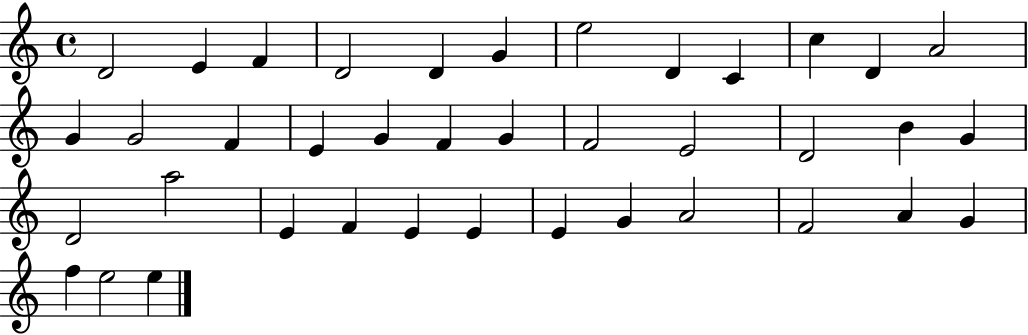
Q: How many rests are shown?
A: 0